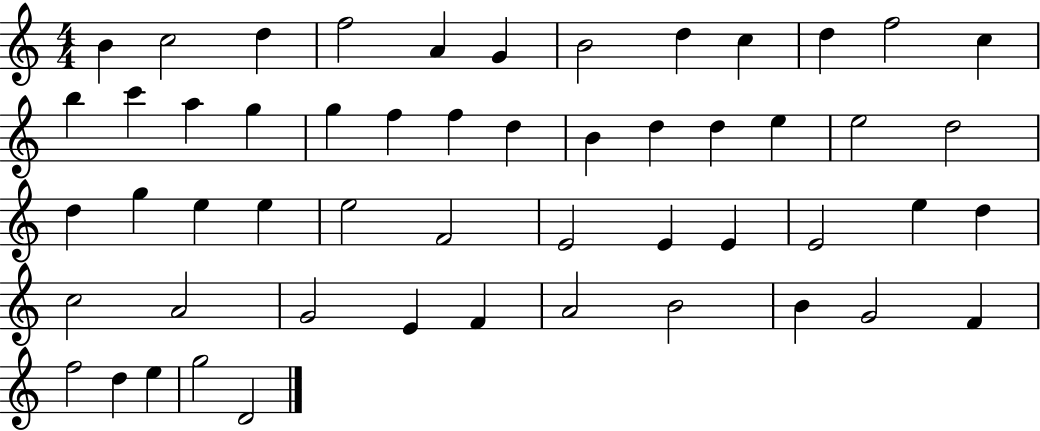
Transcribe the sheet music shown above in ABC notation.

X:1
T:
M:4/4
L:1/8
K:C
B2 c4 d2 | f4 A2 G2 | B4 d2 c2 | d2 f4 c2 |
b2 c'2 a2 g2 | g2 f2 f2 d2 | B2 d2 d2 e2 | e4 d4 |
d2 g2 e2 e2 | e4 F4 | E4 E2 E2 | E4 e2 d2 |
c4 A4 | G4 E2 F2 | A4 B4 | B2 G4 F2 |
f4 d2 e2 | g4 D4 |]